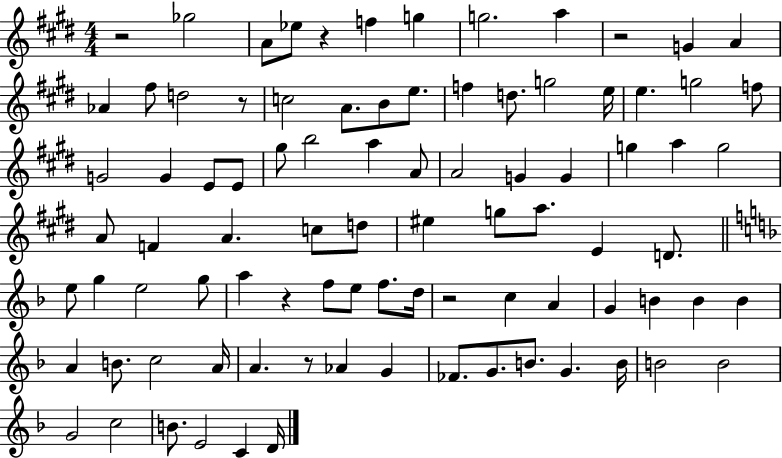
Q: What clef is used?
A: treble